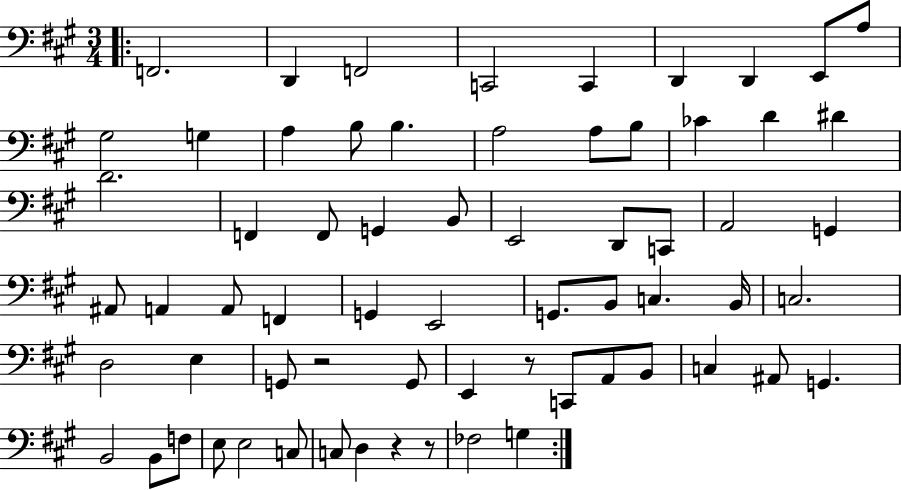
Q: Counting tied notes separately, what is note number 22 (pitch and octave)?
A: F2